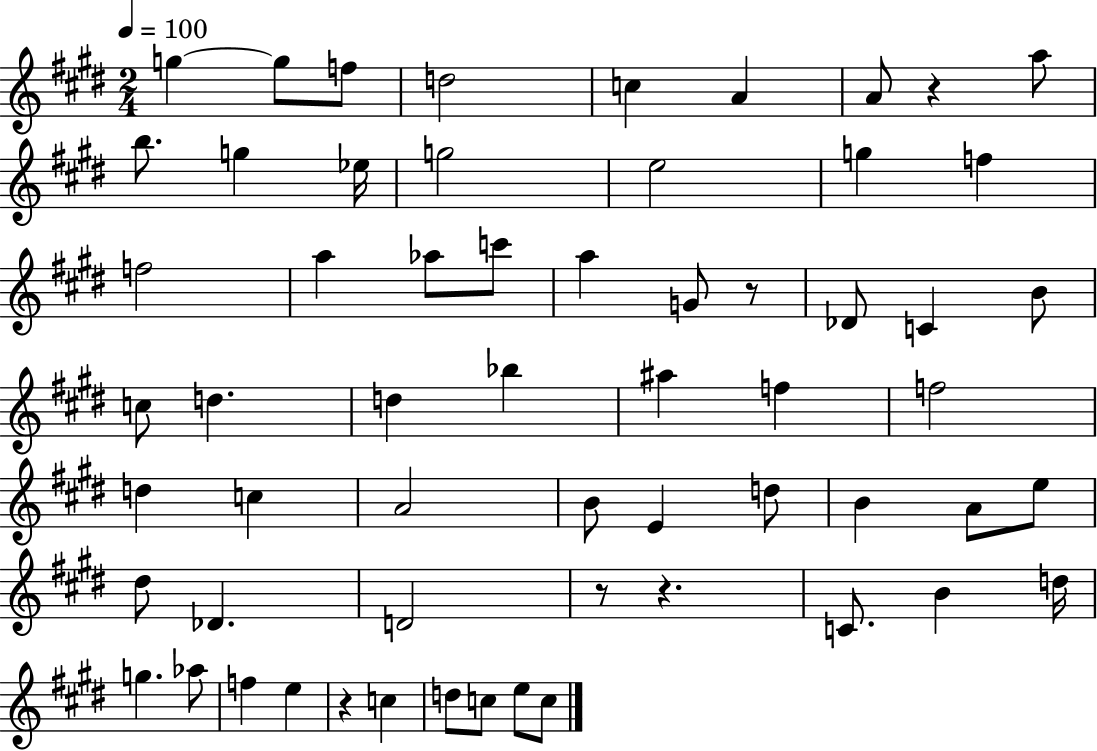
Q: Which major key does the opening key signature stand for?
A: E major